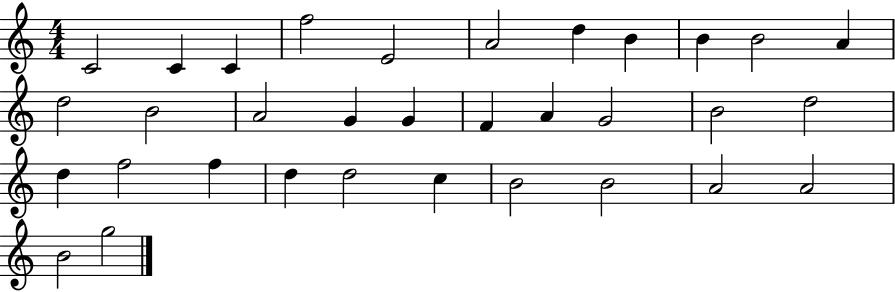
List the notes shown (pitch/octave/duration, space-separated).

C4/h C4/q C4/q F5/h E4/h A4/h D5/q B4/q B4/q B4/h A4/q D5/h B4/h A4/h G4/q G4/q F4/q A4/q G4/h B4/h D5/h D5/q F5/h F5/q D5/q D5/h C5/q B4/h B4/h A4/h A4/h B4/h G5/h